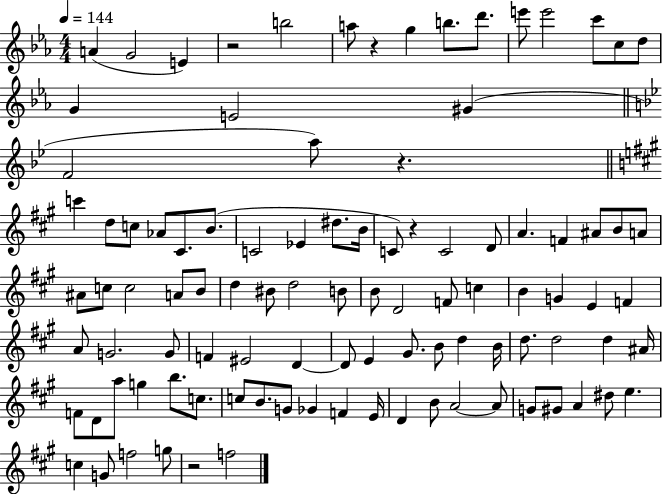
{
  \clef treble
  \numericTimeSignature
  \time 4/4
  \key ees \major
  \tempo 4 = 144
  a'4( g'2 e'4) | r2 b''2 | a''8 r4 g''4 b''8. d'''8. | e'''8 e'''2 c'''8 c''8 d''8 | \break g'4 e'2 gis'4( | \bar "||" \break \key bes \major f'2 a''8) r4. | \bar "||" \break \key a \major c'''4 d''8 c''8 aes'8 cis'8. b'8.( | c'2 ees'4 dis''8. b'16 | c'8) r4 c'2 d'8 | a'4. f'4 ais'8 b'8 a'8 | \break ais'8 c''8 c''2 a'8 b'8 | d''4 bis'8 d''2 b'8 | b'8 d'2 f'8 c''4 | b'4 g'4 e'4 f'4 | \break a'8 g'2. g'8 | f'4 eis'2 d'4~ | d'8 e'4 gis'8. b'8 d''4 b'16 | d''8. d''2 d''4 ais'16 | \break f'8 d'8 a''8 g''4 b''8. c''8. | c''8 b'8. g'8 ges'4 f'4 e'16 | d'4 b'8 a'2~ a'8 | g'8 gis'8 a'4 dis''8 e''4. | \break c''4 g'8 f''2 g''8 | r2 f''2 | \bar "|."
}